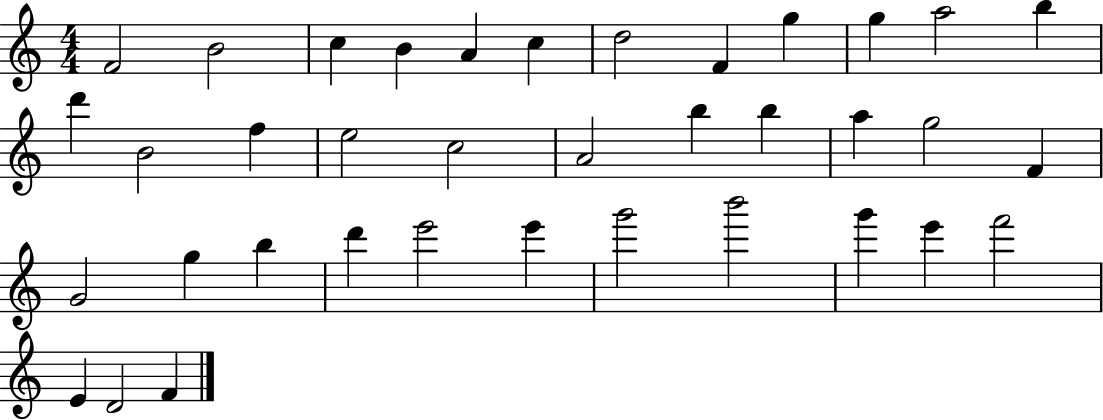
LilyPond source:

{
  \clef treble
  \numericTimeSignature
  \time 4/4
  \key c \major
  f'2 b'2 | c''4 b'4 a'4 c''4 | d''2 f'4 g''4 | g''4 a''2 b''4 | \break d'''4 b'2 f''4 | e''2 c''2 | a'2 b''4 b''4 | a''4 g''2 f'4 | \break g'2 g''4 b''4 | d'''4 e'''2 e'''4 | g'''2 b'''2 | g'''4 e'''4 f'''2 | \break e'4 d'2 f'4 | \bar "|."
}